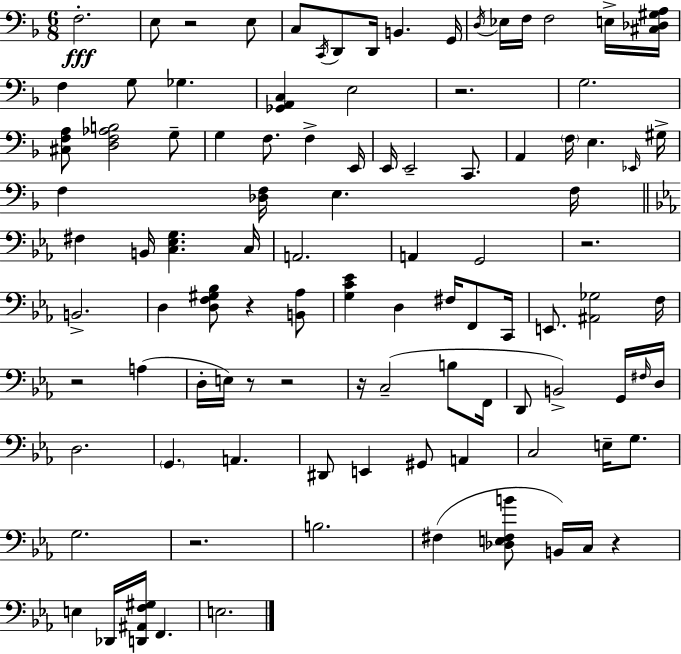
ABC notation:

X:1
T:
M:6/8
L:1/8
K:Dm clef=bass
!fff!.F,6 | E, z4 E, | C, {/C,,/2} D,, D,,/2 =B,,3 G,,/2 | {/D,/2} _E,/2 F,/2 F,4 !accent!=E,/2 [^C,_D,^G,A,]/2 |
F,2 G, _G,3 | [_G,,A,,C,]2 E,4 | z6 | G,6 |
[^C,F,A,] [D,F,_A,=B,]4 !tenuto!G, | G,2 F,3/2 !accent!F,2 E,,/2 | E,,/2 !tenuto!E,,4 C,,3/2 | A,,2 F,/2 E,3 {_E,,/2} !accent!^G,/2 |
F,2 [_D,F,]/2 E,3 F,/2 ||
K:Eb clef=bass
^F,2 =B,,/2 [C,E,G,]3 C,/2 | =A,,6 | =A,,2 G,,4 | z6 |
!accent!=B,,6 | D,2 [D,F,^G,B,] z2 [=B,,A,] | [G,CE]2 D,2 ^F,/2 =F,, C,,/2 | =E,,3/2 [^A,,_G,]4 F,/2 |
z4 (=A,2 | .D,/2 =E,/2) z z4 | z/2 (!tenuto!C,4 =B, F,,/2 | D,, !accent!=B,,4) G,,/2 {^F,/2} D,/2 |
D,6 | G,,3 =A,,3 | ^D,, =E,,2 ^G,, =A,,2 | C,4 !tenuto!=E,/2 G,3/2 |
G,6 | z6 | =B,6 | (^F,2 [_D,=E,^F,=B] =B,,/2) C,/2 z2 |
=E,2 _D,,/2 [=D,,^A,,F,^G,]/2 F,,3 | =E,6 |]